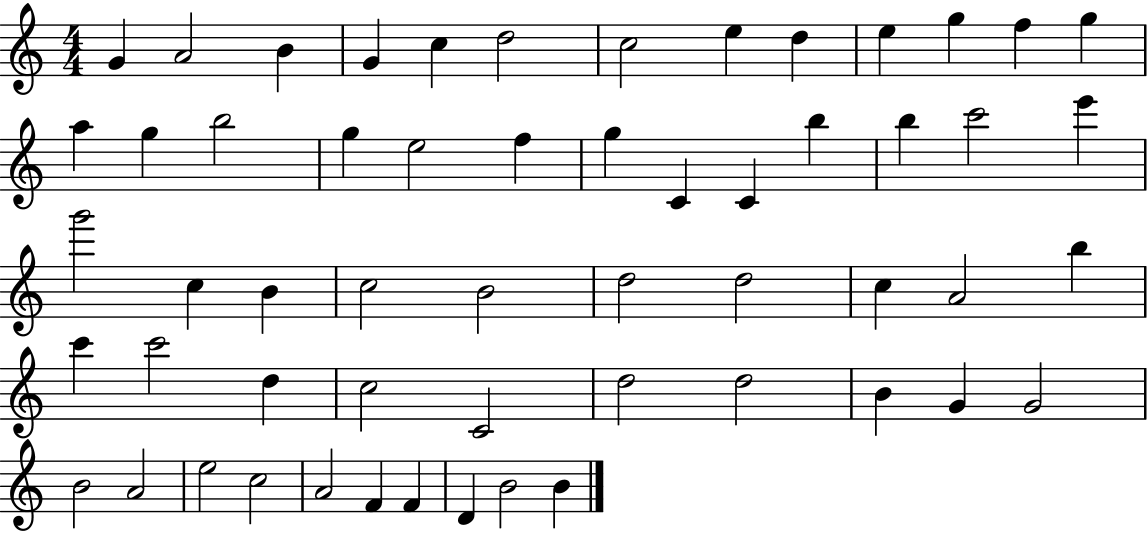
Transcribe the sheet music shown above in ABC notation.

X:1
T:
M:4/4
L:1/8
K:C
G2 A4 B2 | G2 c2 d4 | c4 e2 d2 | e2 g2 f2 g2 |
a2 g2 b4 | g2 e4 f2 | g2 C2 C2 b2 | b2 c'4 e'2 |
g'4 c2 B2 | c4 B4 | d4 d4 | c2 A4 b2 |
c'2 c'4 d2 | c4 C4 | d4 d4 | B2 G2 G4 |
B4 A4 | e4 c4 | A4 F2 F2 | D2 B4 B2 |]